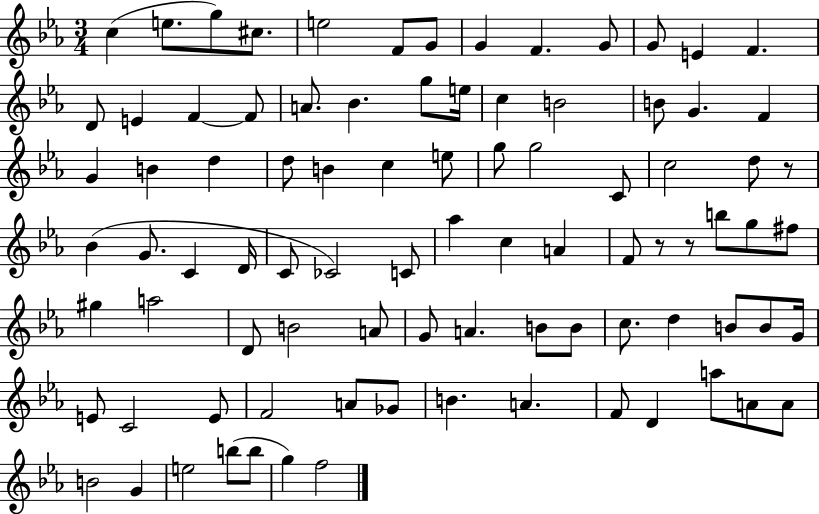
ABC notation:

X:1
T:
M:3/4
L:1/8
K:Eb
(c2 =e3/2 g) ^c3/2 | =e4 F G | G2 F3 G | G =E2 F3 |
D =E2 F2- F | =A3/2 B3 g =e/2 | c2 =B4 | =B G3 F2 |
G2 =B2 d2 | d =B2 c2 =e | g g4 C | c4 d z |
(B2 G3/2 C2 D/2 | C _C4) =C | a2 c2 =A2 | F z z =b g ^f |
^g2 =a4 | D =B4 =A | G =A3 =B =B | c3/2 d2 =B =B G/2 |
=E C4 =E | F4 =A _G | =B3 =A3 | F D2 =a =A =A |
=B4 G2 | =e4 (=b =b | g2) f4 |]